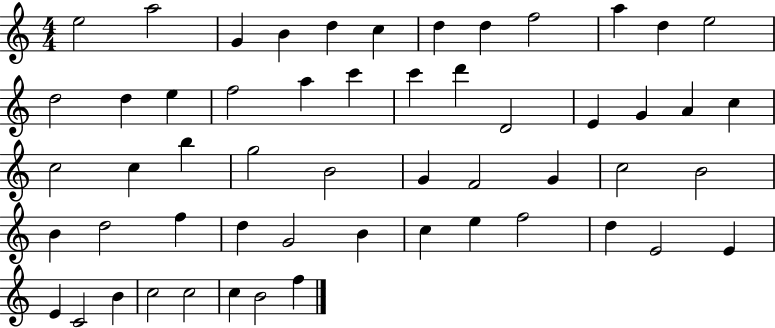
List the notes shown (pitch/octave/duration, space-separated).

E5/h A5/h G4/q B4/q D5/q C5/q D5/q D5/q F5/h A5/q D5/q E5/h D5/h D5/q E5/q F5/h A5/q C6/q C6/q D6/q D4/h E4/q G4/q A4/q C5/q C5/h C5/q B5/q G5/h B4/h G4/q F4/h G4/q C5/h B4/h B4/q D5/h F5/q D5/q G4/h B4/q C5/q E5/q F5/h D5/q E4/h E4/q E4/q C4/h B4/q C5/h C5/h C5/q B4/h F5/q